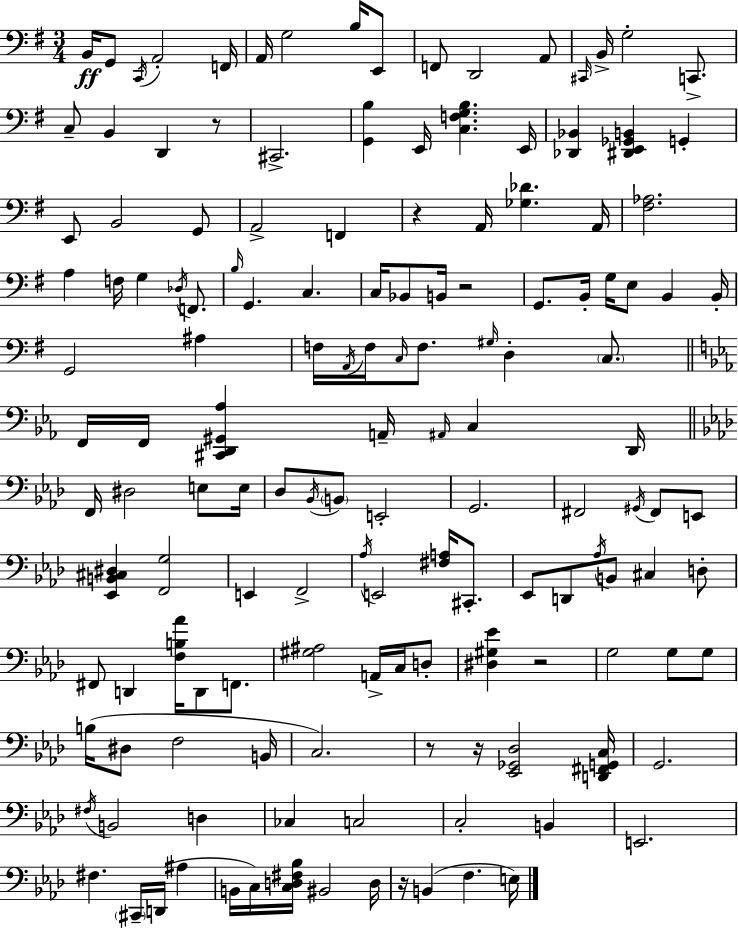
B2/s G2/e {C2/s} A2/h F2/s A2/s G3/h B3/s E2/e F2/e D2/h A2/e {C#2/s} B2/s G3/h C2/e. C3/e B2/q D2/q R/e C#2/h. [G2,B3]/q E2/s [C3,F3,G3,B3]/q. E2/s [Db2,Bb2]/q [D#2,E2,Gb2,B2]/q G2/q E2/e B2/h G2/e A2/h F2/q R/q A2/s [Gb3,Db4]/q. A2/s [F#3,Ab3]/h. A3/q F3/s G3/q {Db3/s} F2/e. {B3/s} G2/q. C3/q. C3/s Bb2/e B2/s R/h G2/e. B2/s G3/s E3/e B2/q B2/s G2/h A#3/q F3/s {A2/s} F3/s {C3/s} F3/e. {G#3/s} D3/q C3/e. F2/s F2/s [C#2,D2,G#2,Ab3]/q A2/s {A#2/s} C3/q D2/s F2/s D#3/h E3/e E3/s Db3/e {Bb2/s} B2/e E2/h G2/h. F#2/h {G#2/s} F#2/e E2/e [Eb2,B2,C#3,D#3]/q [F2,G3]/h E2/q F2/h {Ab3/s} E2/h [F#3,A3]/s C#2/e. Eb2/e D2/e {Ab3/s} B2/e C#3/q D3/e F#2/e D2/q [F3,B3,Ab4]/s D2/e F2/e. [G#3,A#3]/h A2/s C3/s D3/e [D#3,G#3,Eb4]/q R/h G3/h G3/e G3/e B3/s D#3/e F3/h B2/s C3/h. R/e R/s [Eb2,Gb2,Db3]/h [D2,F#2,G2,C3]/s G2/h. {F#3/s} B2/h D3/q Cb3/q C3/h C3/h B2/q E2/h. F#3/q. C#2/s D2/s A#3/q B2/s C3/s [C3,D3,F#3,Bb3]/s B#2/h D3/s R/s B2/q F3/q. E3/s